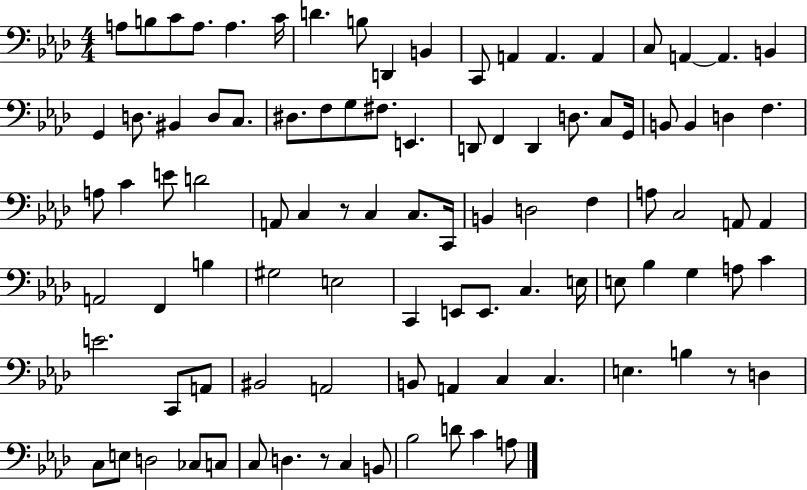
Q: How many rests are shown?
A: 3